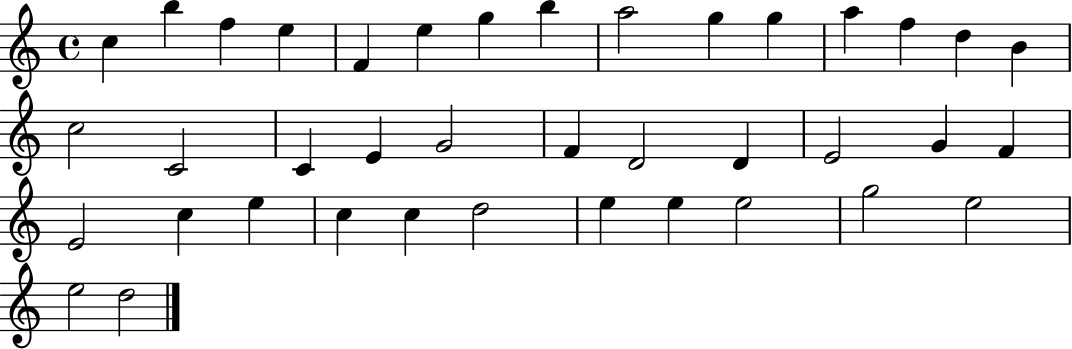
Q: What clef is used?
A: treble